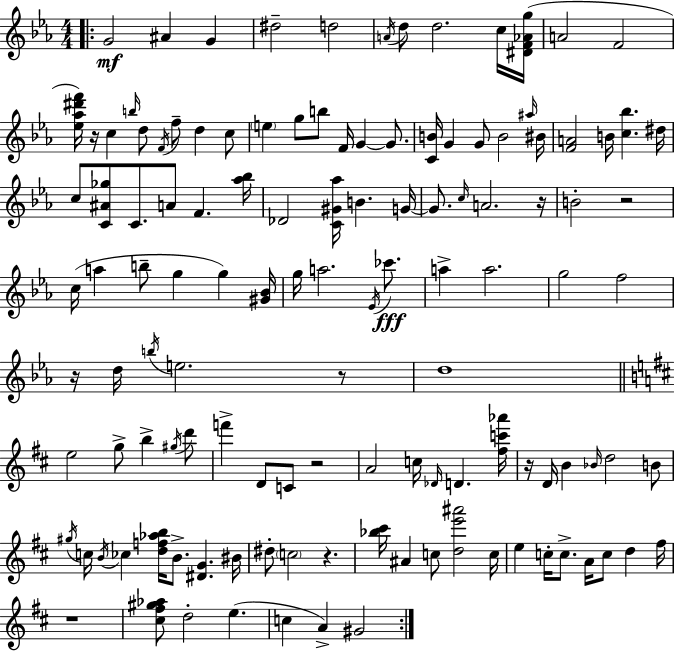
{
  \clef treble
  \numericTimeSignature
  \time 4/4
  \key c \minor
  \repeat volta 2 { \bar ".|:" g'2\mf ais'4 g'4 | dis''2-- d''2 | \acciaccatura { a'16 } d''8 d''2. c''16 <dis' f' aes' g''>16( | a'2 f'2 | \break <ees'' aes'' dis''' f'''>16) r16 c''4 \grace { b''16 } d''8 \acciaccatura { f'16 } f''8-- d''4 c''8 | \parenthesize e''4 g''8 b''8 f'16 g'4~ g'8. | <c' b'>16 g'4 g'8 b'2 \grace { ais''16 } bis'16 | <f' a'>2 b'16 <c'' bes''>4. dis''16 | \break c''8 <c' ais' ges''>8 c'8. a'8 f'4. <aes'' bes''>16 | des'2 <c' gis' aes''>16 b'4. g'16~ | g'8. \grace { c''16 } a'2. r16 | b'2-. r2 | \break c''16( a''4 b''8-- g''4 g''4) <gis' bes'>16 | g''16 a''2. \acciaccatura { ees'16 }\fff ces'''8. | a''4-> a''2. | g''2 f''2 | \break r16 d''16 \acciaccatura { b''16 } e''2. r8 | d''1 | \bar "||" \break \key d \major e''2 g''8-> b''4-> \acciaccatura { gis''16 } d'''8 | f'''4-> d'8 c'8 r2 | a'2 c''16 \grace { des'16 } d'4. <fis'' c''' aes'''>16 | r16 d'16 b'4 \grace { bes'16 } d''2 b'8 | \break \acciaccatura { gis''16 } c''16 \acciaccatura { b'16 } ces''4 <d'' f'' aes'' b''>16 b'8.-> <dis' g'>4. bis'16 | dis''8-. \parenthesize c''2 r4. | <bes'' cis'''>16 ais'4 c''8 <d'' e''' ais'''>2 c''16 | e''4 c''16-. c''8.-> a'16 c''8 d''4 fis''16 | \break r1 | <cis'' fis'' gis'' aes''>8 d''2-. e''4.( | c''4 a'4->) gis'2 | }
}